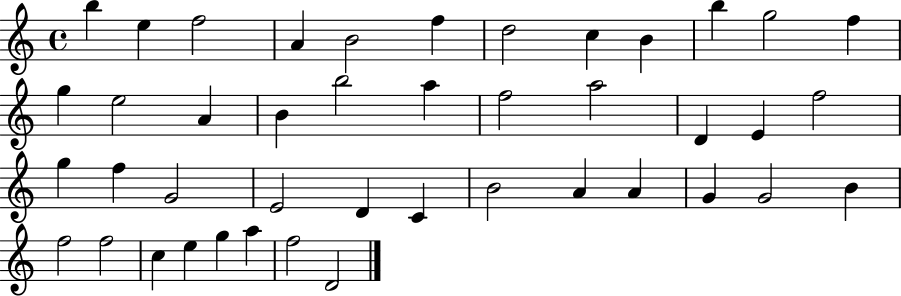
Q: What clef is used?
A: treble